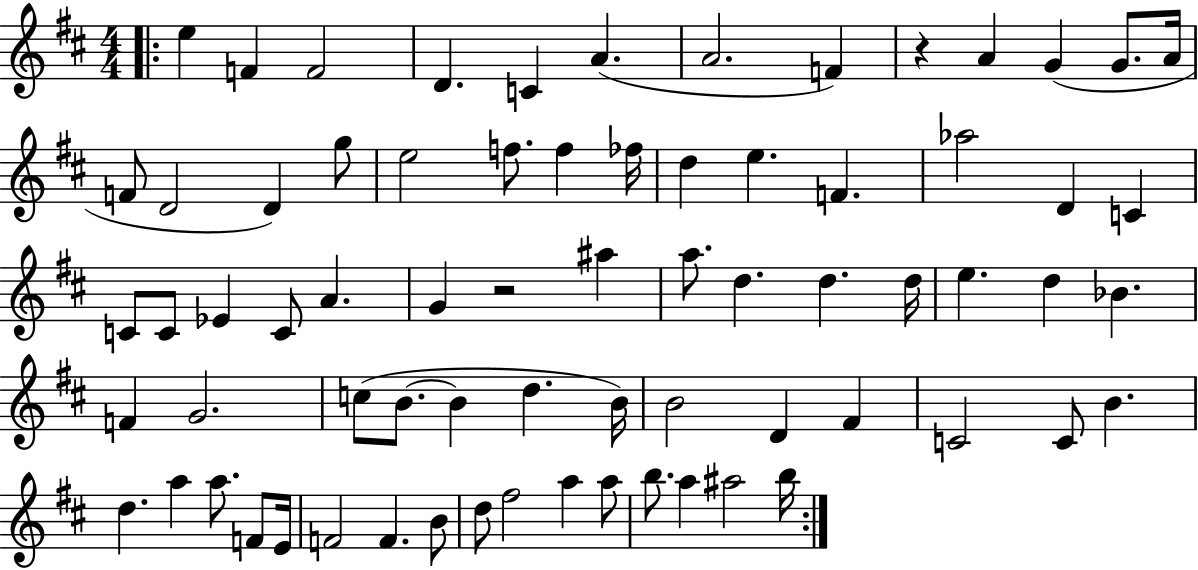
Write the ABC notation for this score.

X:1
T:
M:4/4
L:1/8
K:D
|: e2 =F2 =F4 | D3 =C2 (A3 | A6 =F2) | z2 A2 (G2 G3/2 A/2 |
=F D4 D2) g | e4 =f3/2 =f2 _f/2 | d2 e3 =F3 | _a4 D2 =C2 |
=C =C _E2 =C A3 | G2 z4 ^a2 | a3/2 d3 d3 d/2 | e3 d2 _B3 |
=F2 G6 | (=c B3/2- B2 d3 B/2) | B4 D2 F2 | =C4 =C B3 |
d3 a2 a3/2 =F E/2 | =F4 =F3 B | d f4 a2 a | b3/2 a2 ^a4 b/2 :|